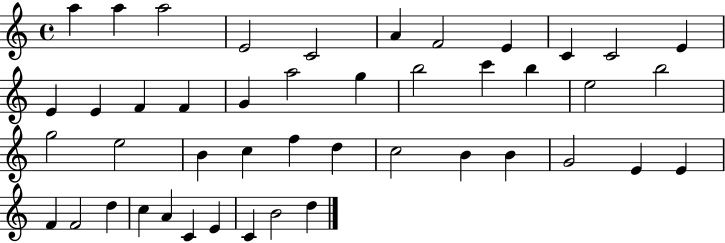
{
  \clef treble
  \time 4/4
  \defaultTimeSignature
  \key c \major
  a''4 a''4 a''2 | e'2 c'2 | a'4 f'2 e'4 | c'4 c'2 e'4 | \break e'4 e'4 f'4 f'4 | g'4 a''2 g''4 | b''2 c'''4 b''4 | e''2 b''2 | \break g''2 e''2 | b'4 c''4 f''4 d''4 | c''2 b'4 b'4 | g'2 e'4 e'4 | \break f'4 f'2 d''4 | c''4 a'4 c'4 e'4 | c'4 b'2 d''4 | \bar "|."
}